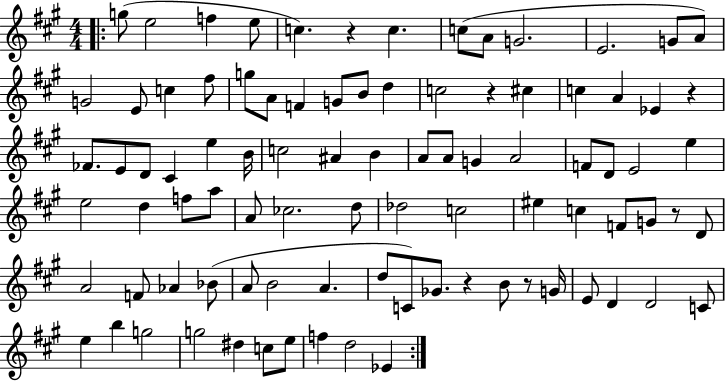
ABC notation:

X:1
T:
M:4/4
L:1/8
K:A
|: (=g e4 =f2 e | =c3) z2 =c3 | (=c A =G6 | E6 =G A) |
=G4 E =c2 f | =g A =F2 =G B d2 | =c4 z2 ^c2 | =c2 A2 _E2 z2 |
_F3/2 E D C2 e2 B/2 | =c4 ^A2 B2 | A A =G2 A4 | =F D E4 e2 |
e4 d2 =f a | A _c6 d | _d4 =c4 | ^e2 =c2 =F =G z D |
A4 =F _A2 (_B | A B4 A3 | d =C) _G3/2 z2 B z =G/2 | E D2 D4 =C |
e2 b2 =g4 | =g4 ^d2 =c e | =f2 d4 _E2 :|